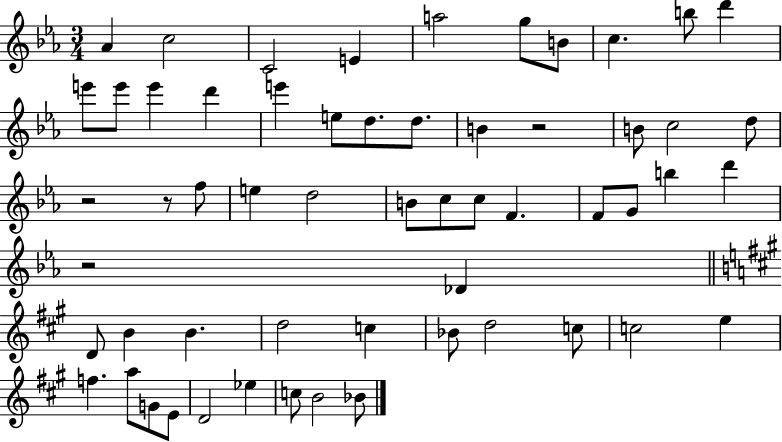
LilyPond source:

{
  \clef treble
  \numericTimeSignature
  \time 3/4
  \key ees \major
  aes'4 c''2 | c'2 e'4 | a''2 g''8 b'8 | c''4. b''8 d'''4 | \break e'''8 e'''8 e'''4 d'''4 | e'''4 e''8 d''8. d''8. | b'4 r2 | b'8 c''2 d''8 | \break r2 r8 f''8 | e''4 d''2 | b'8 c''8 c''8 f'4. | f'8 g'8 b''4 d'''4 | \break r2 des'4 | \bar "||" \break \key a \major d'8 b'4 b'4. | d''2 c''4 | bes'8 d''2 c''8 | c''2 e''4 | \break f''4. a''8 g'8 e'8 | d'2 ees''4 | c''8 b'2 bes'8 | \bar "|."
}